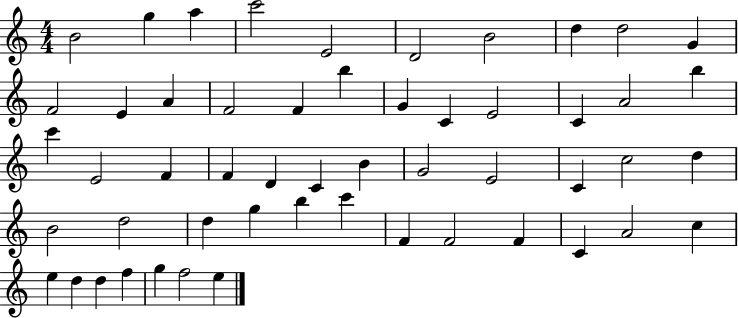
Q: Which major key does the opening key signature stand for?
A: C major